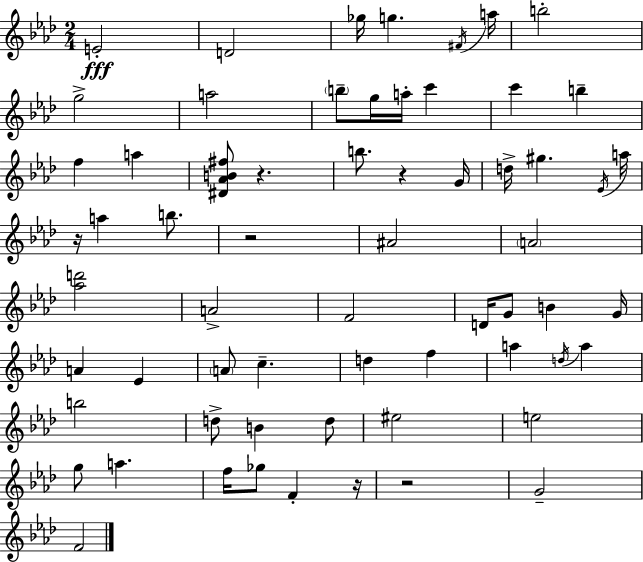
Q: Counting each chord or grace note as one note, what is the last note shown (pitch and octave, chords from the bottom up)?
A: F4